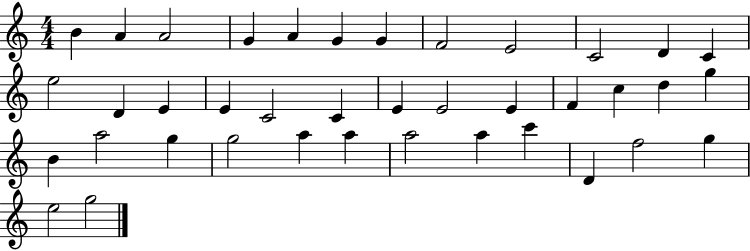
B4/q A4/q A4/h G4/q A4/q G4/q G4/q F4/h E4/h C4/h D4/q C4/q E5/h D4/q E4/q E4/q C4/h C4/q E4/q E4/h E4/q F4/q C5/q D5/q G5/q B4/q A5/h G5/q G5/h A5/q A5/q A5/h A5/q C6/q D4/q F5/h G5/q E5/h G5/h